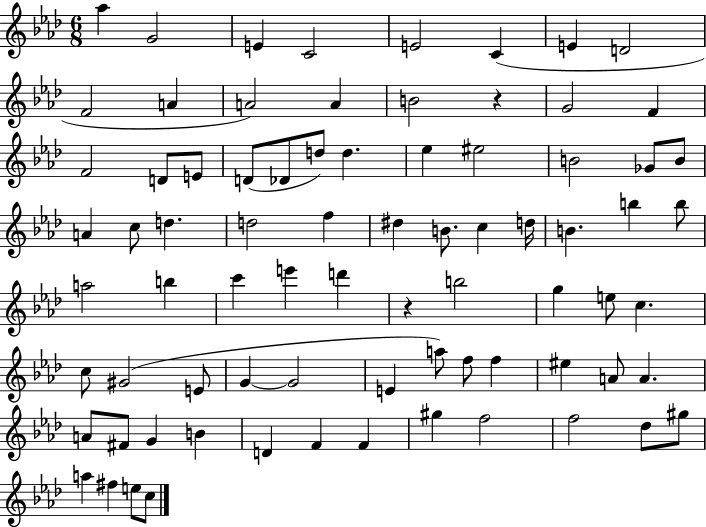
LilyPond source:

{
  \clef treble
  \numericTimeSignature
  \time 6/8
  \key aes \major
  aes''4 g'2 | e'4 c'2 | e'2 c'4( | e'4 d'2 | \break f'2 a'4 | a'2) a'4 | b'2 r4 | g'2 f'4 | \break f'2 d'8 e'8 | d'8( des'8 d''8) d''4. | ees''4 eis''2 | b'2 ges'8 b'8 | \break a'4 c''8 d''4. | d''2 f''4 | dis''4 b'8. c''4 d''16 | b'4. b''4 b''8 | \break a''2 b''4 | c'''4 e'''4 d'''4 | r4 b''2 | g''4 e''8 c''4. | \break c''8 gis'2( e'8 | g'4~ g'2 | e'4 a''8) f''8 f''4 | eis''4 a'8 a'4. | \break a'8 fis'8 g'4 b'4 | d'4 f'4 f'4 | gis''4 f''2 | f''2 des''8 gis''8 | \break a''4 fis''4 e''8 c''8 | \bar "|."
}